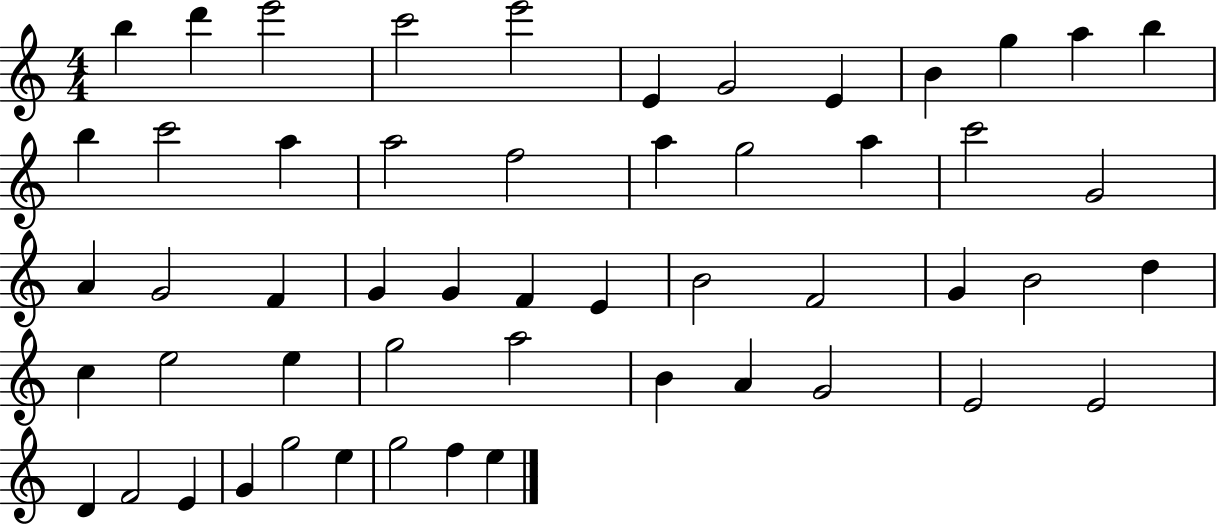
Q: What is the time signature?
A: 4/4